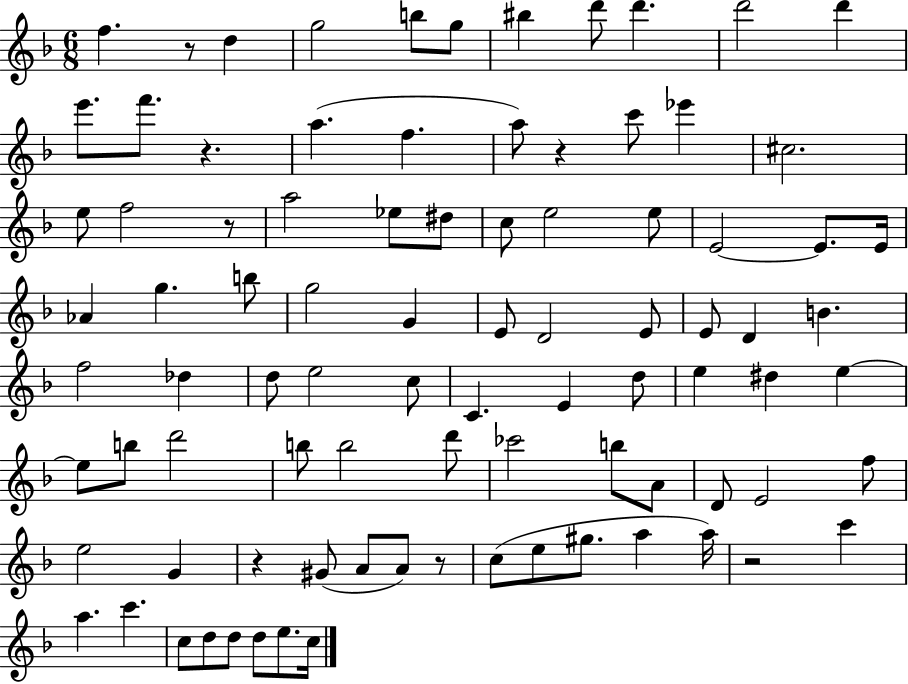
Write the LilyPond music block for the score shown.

{
  \clef treble
  \numericTimeSignature
  \time 6/8
  \key f \major
  f''4. r8 d''4 | g''2 b''8 g''8 | bis''4 d'''8 d'''4. | d'''2 d'''4 | \break e'''8. f'''8. r4. | a''4.( f''4. | a''8) r4 c'''8 ees'''4 | cis''2. | \break e''8 f''2 r8 | a''2 ees''8 dis''8 | c''8 e''2 e''8 | e'2~ e'8. e'16 | \break aes'4 g''4. b''8 | g''2 g'4 | e'8 d'2 e'8 | e'8 d'4 b'4. | \break f''2 des''4 | d''8 e''2 c''8 | c'4. e'4 d''8 | e''4 dis''4 e''4~ | \break e''8 b''8 d'''2 | b''8 b''2 d'''8 | ces'''2 b''8 a'8 | d'8 e'2 f''8 | \break e''2 g'4 | r4 gis'8( a'8 a'8) r8 | c''8( e''8 gis''8. a''4 a''16) | r2 c'''4 | \break a''4. c'''4. | c''8 d''8 d''8 d''8 e''8. c''16 | \bar "|."
}